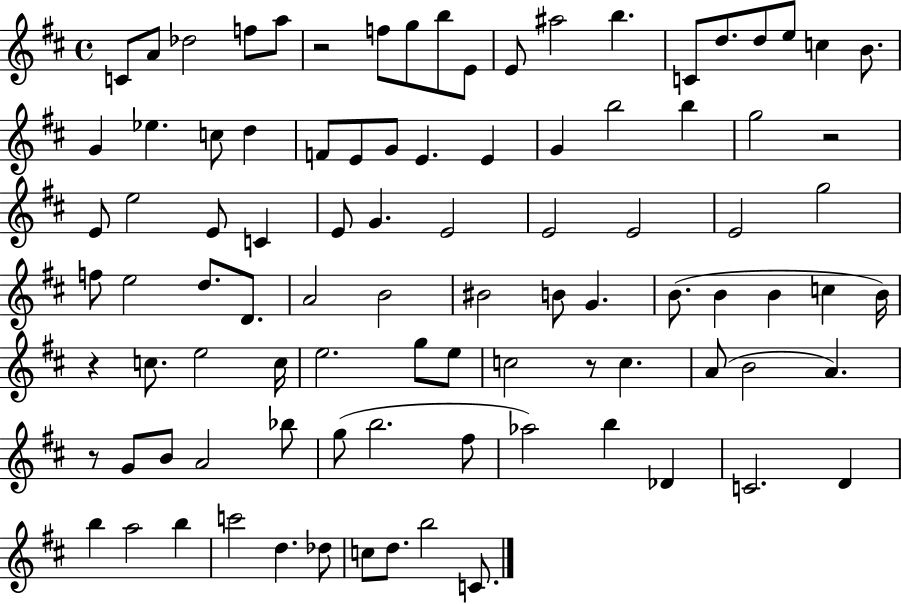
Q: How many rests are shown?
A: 5